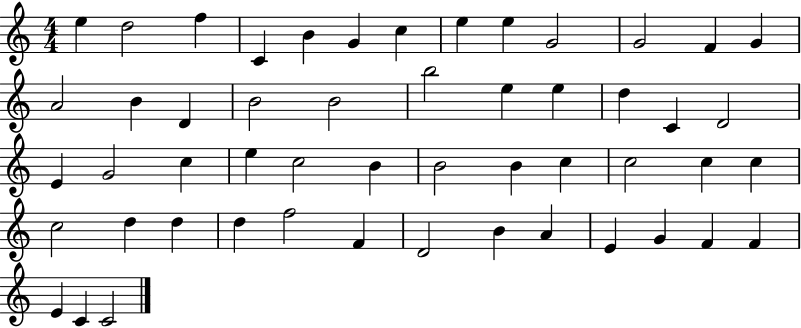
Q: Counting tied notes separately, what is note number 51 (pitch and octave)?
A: C4